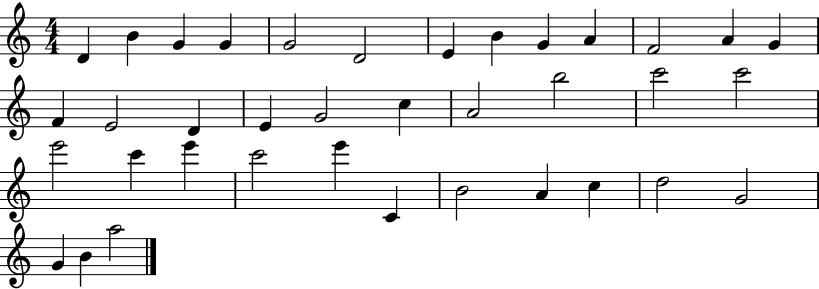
{
  \clef treble
  \numericTimeSignature
  \time 4/4
  \key c \major
  d'4 b'4 g'4 g'4 | g'2 d'2 | e'4 b'4 g'4 a'4 | f'2 a'4 g'4 | \break f'4 e'2 d'4 | e'4 g'2 c''4 | a'2 b''2 | c'''2 c'''2 | \break e'''2 c'''4 e'''4 | c'''2 e'''4 c'4 | b'2 a'4 c''4 | d''2 g'2 | \break g'4 b'4 a''2 | \bar "|."
}